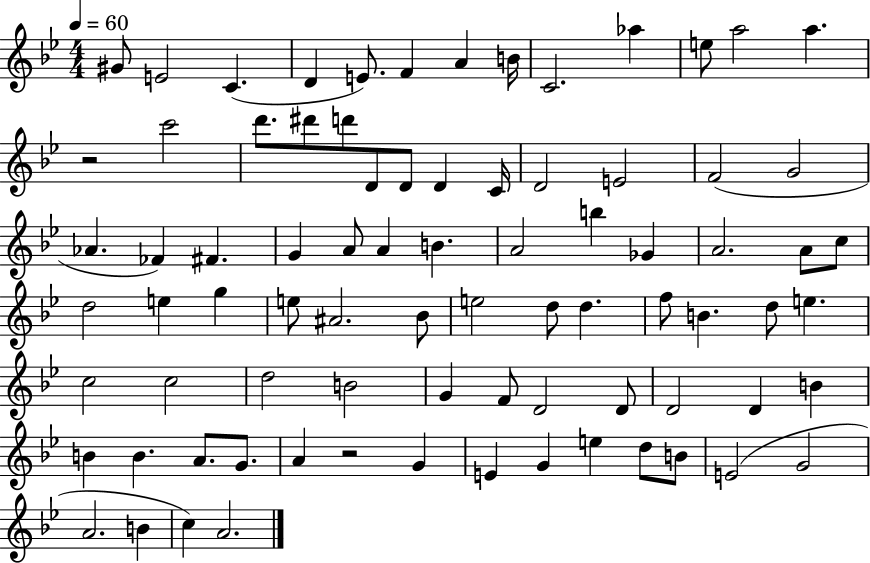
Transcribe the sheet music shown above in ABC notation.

X:1
T:
M:4/4
L:1/8
Q:1/4=60
K:Bb
^G =E4 (C3 | D2 =E3/2) F2 A2 =B/2 | C6 _a2 | =e a4 a3 |
z4 c'4 | d'3/2 ^d' =d' =D =D =D2 C/2 | D4 =E4 | (F4 G4 |
_A3 _F2) ^F3 | G2 A A2 =B3 | A4 =b2 _G2 | A6 A c |
d4 =e2 g2 | =e ^A6 B | =e4 d d3 | f =B3 d =e3 |
c4 c4 | d4 =B4 | G2 F D4 D | D4 D2 =B2 |
=B2 =B3 A3/2 G3/2 | A2 z4 G2 | =E2 G2 =e2 d =B | (=E4 G4 |
A6 =B2 | c2) A6 |]